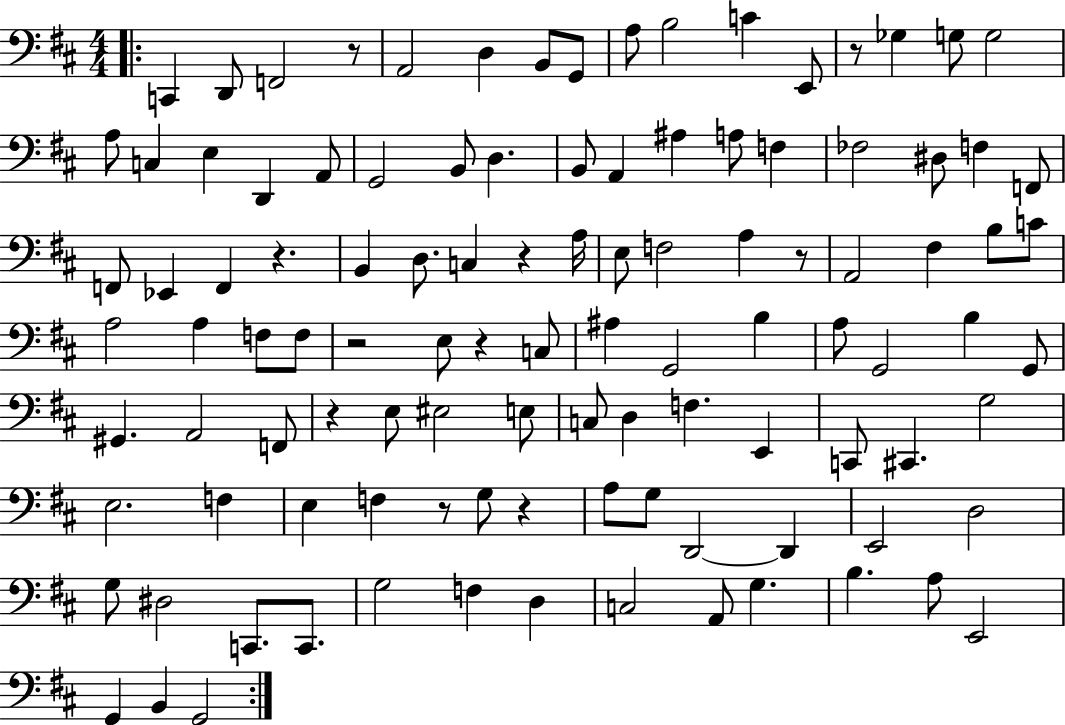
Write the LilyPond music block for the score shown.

{
  \clef bass
  \numericTimeSignature
  \time 4/4
  \key d \major
  \repeat volta 2 { \bar ".|:" c,4 d,8 f,2 r8 | a,2 d4 b,8 g,8 | a8 b2 c'4 e,8 | r8 ges4 g8 g2 | \break a8 c4 e4 d,4 a,8 | g,2 b,8 d4. | b,8 a,4 ais4 a8 f4 | fes2 dis8 f4 f,8 | \break f,8 ees,4 f,4 r4. | b,4 d8. c4 r4 a16 | e8 f2 a4 r8 | a,2 fis4 b8 c'8 | \break a2 a4 f8 f8 | r2 e8 r4 c8 | ais4 g,2 b4 | a8 g,2 b4 g,8 | \break gis,4. a,2 f,8 | r4 e8 eis2 e8 | c8 d4 f4. e,4 | c,8 cis,4. g2 | \break e2. f4 | e4 f4 r8 g8 r4 | a8 g8 d,2~ d,4 | e,2 d2 | \break g8 dis2 c,8. c,8. | g2 f4 d4 | c2 a,8 g4. | b4. a8 e,2 | \break g,4 b,4 g,2 | }
}